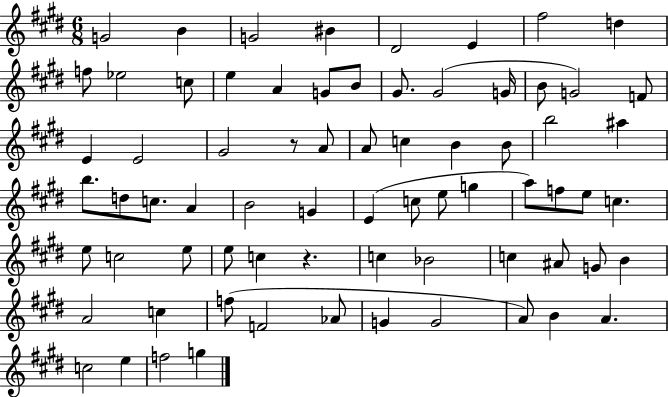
X:1
T:
M:6/8
L:1/8
K:E
=G4 B2 | =G4 ^B2 | D4 E2 | f4 =d2 |
=f _e4 =c | e2 A2 =G B | G3/2 (G4 =G/2 | B =G4) =F |
E2 E4 | G4 z A | A =c2 B2 B | b4 ^a2 |
b3/2 =d =c3/2 A2 | B4 =G2 | (E2 =c e =g2 | a) =f e =c3 |
e =c4 e | e =c2 z3 | =c2 _B4 | =c2 ^A =G B2 |
A4 =c2 | (=f =F4 _A | =G2 =G4 | A) B2 A3 |
=c4 e2 | =f4 =g2 |]